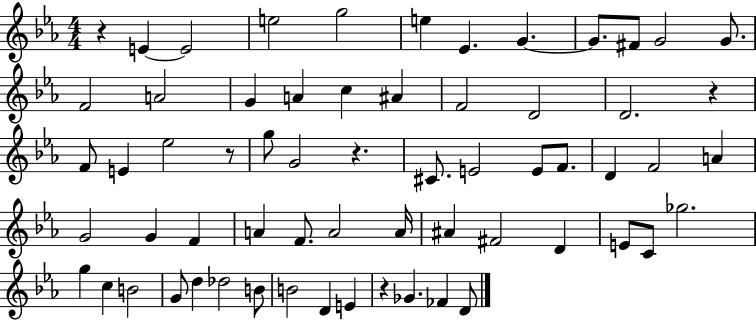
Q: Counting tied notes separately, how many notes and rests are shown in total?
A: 63